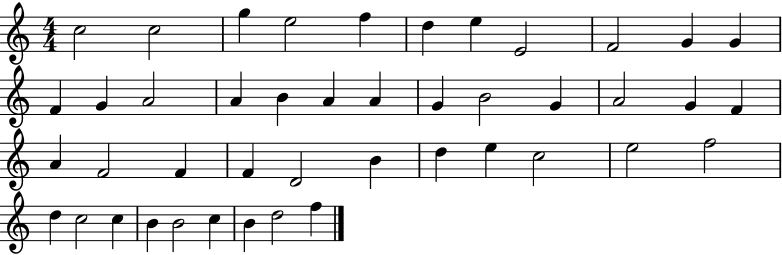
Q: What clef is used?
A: treble